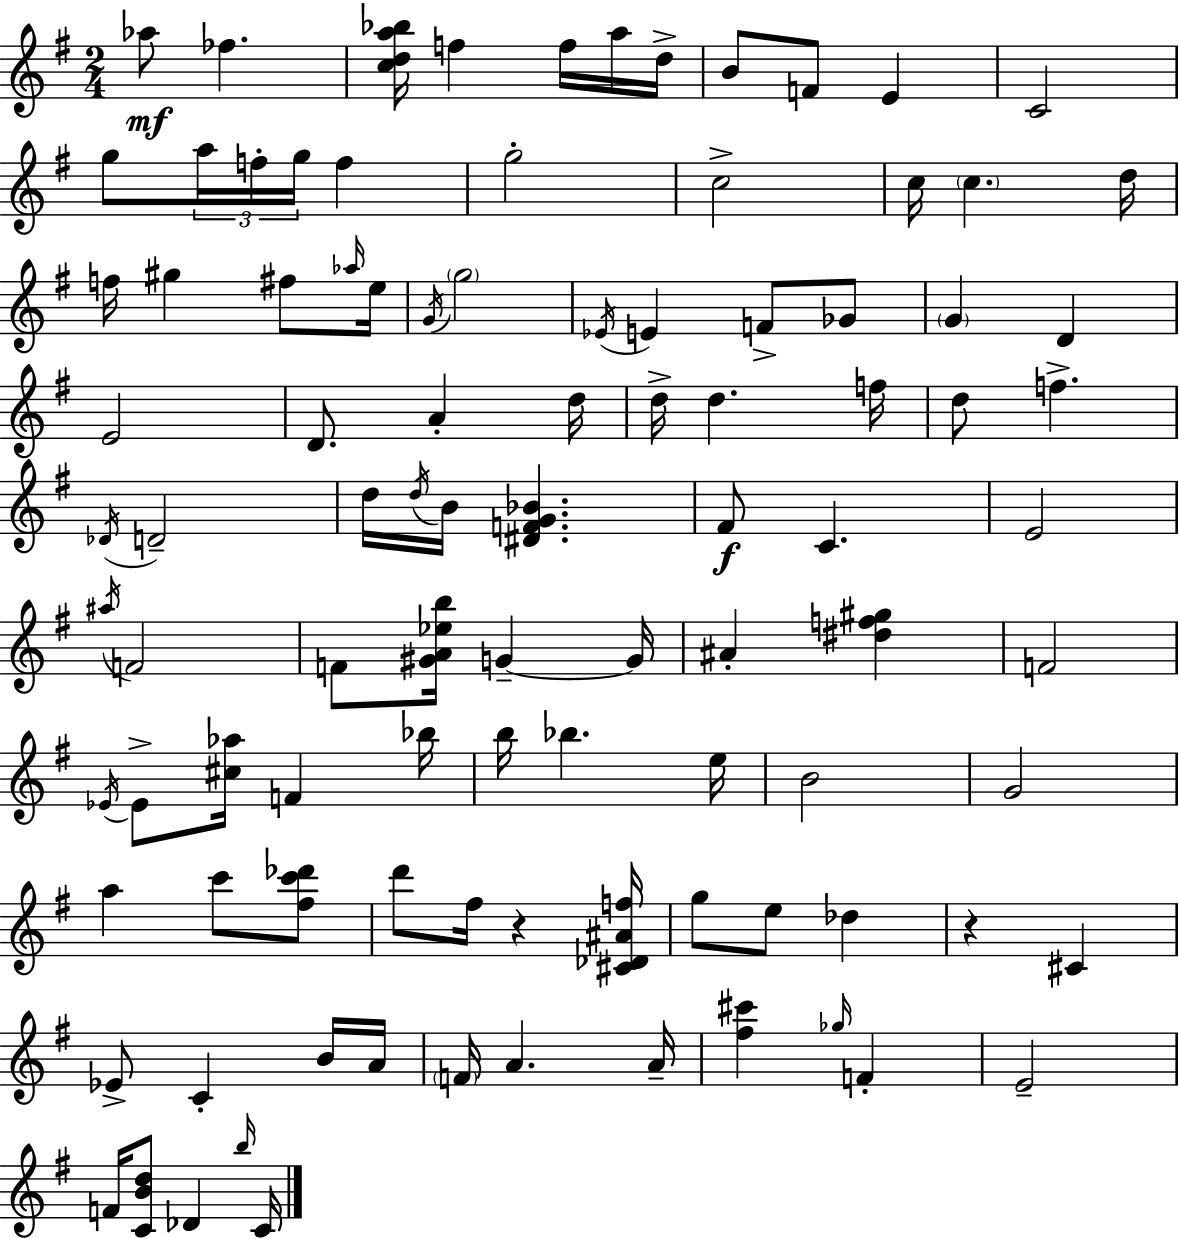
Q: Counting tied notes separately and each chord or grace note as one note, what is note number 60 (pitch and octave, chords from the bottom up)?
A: [D#5,F5,G#5]